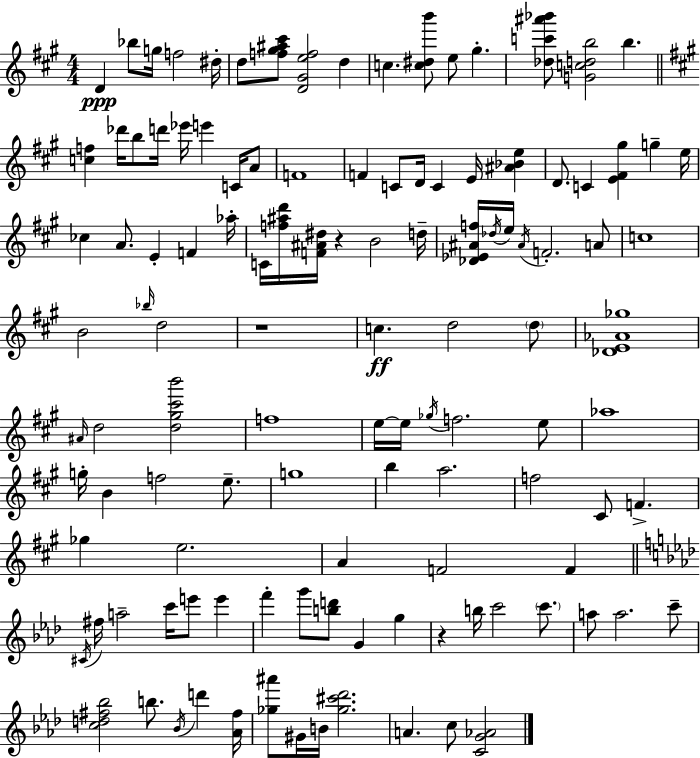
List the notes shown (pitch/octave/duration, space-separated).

D4/q Bb5/e G5/s F5/h D#5/s D5/e [F5,G#5,A#5,C#6]/e [D4,G#4,E5,F5]/h D5/q C5/q. [C5,D#5,B6]/e E5/e G#5/q. [Db5,C6,A#6,Bb6]/e [G4,C5,D5,B5]/h B5/q. [C5,F5]/q Db6/s B5/e D6/s Eb6/s E6/q C4/s A4/e F4/w F4/q C4/e D4/s C4/q E4/s [A#4,Bb4,E5]/q D4/e. C4/q [E4,F#4,G#5]/q G5/q E5/s Cb5/q A4/e. E4/q F4/q Ab5/s C4/s [F5,A#5,D6]/s [F4,A#4,D#5]/s R/q B4/h D5/s [Db4,Eb4,A#4,F5]/s {Db5/s} E5/s {A#4/s} F4/h. A4/e C5/w B4/h {Bb5/s} D5/h R/w C5/q. D5/h D5/e [Db4,E4,Ab4,Gb5]/w {A#4/s} D5/h [D5,G#5,C#6,B6]/h F5/w E5/s E5/s {Gb5/s} F5/h. E5/e Ab5/w G5/s B4/q F5/h E5/e. G5/w B5/q A5/h. F5/h C#4/e F4/q. Gb5/q E5/h. A4/q F4/h F4/q {C#4/s} F#5/s A5/h C6/s E6/e E6/q F6/q G6/e [B5,D6]/e G4/q G5/q R/q B5/s C6/h C6/e. A5/e A5/h. C6/e [C5,D5,F#5,Bb5]/h B5/e. {Bb4/s} D6/q [Ab4,F#5]/s [Gb5,A#6]/e G#4/s B4/s [Gb5,C#6,Db6]/h. A4/q. C5/e [C4,G4,Ab4]/h